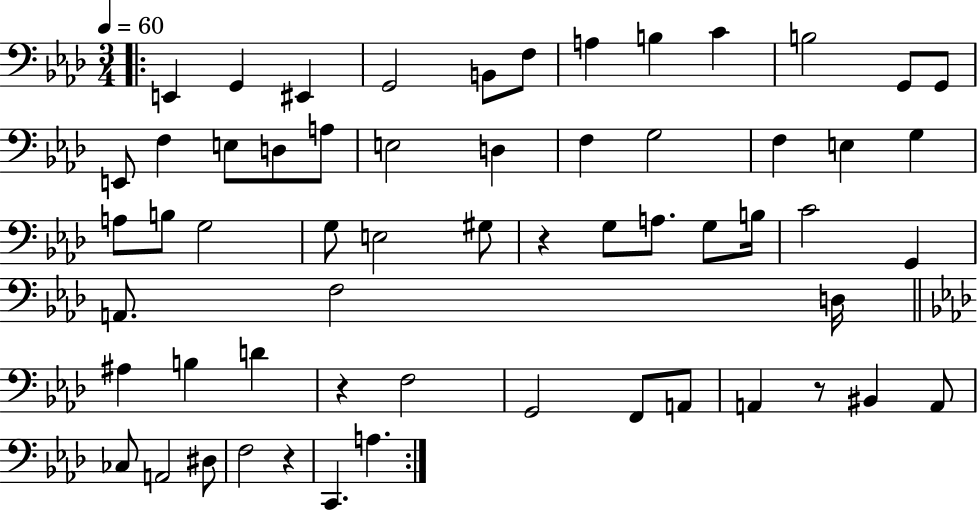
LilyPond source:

{
  \clef bass
  \numericTimeSignature
  \time 3/4
  \key aes \major
  \tempo 4 = 60
  \repeat volta 2 { \bar ".|:" e,4 g,4 eis,4 | g,2 b,8 f8 | a4 b4 c'4 | b2 g,8 g,8 | \break e,8 f4 e8 d8 a8 | e2 d4 | f4 g2 | f4 e4 g4 | \break a8 b8 g2 | g8 e2 gis8 | r4 g8 a8. g8 b16 | c'2 g,4 | \break a,8. f2 d16 | \bar "||" \break \key f \minor ais4 b4 d'4 | r4 f2 | g,2 f,8 a,8 | a,4 r8 bis,4 a,8 | \break ces8 a,2 dis8 | f2 r4 | c,4. a4. | }
}